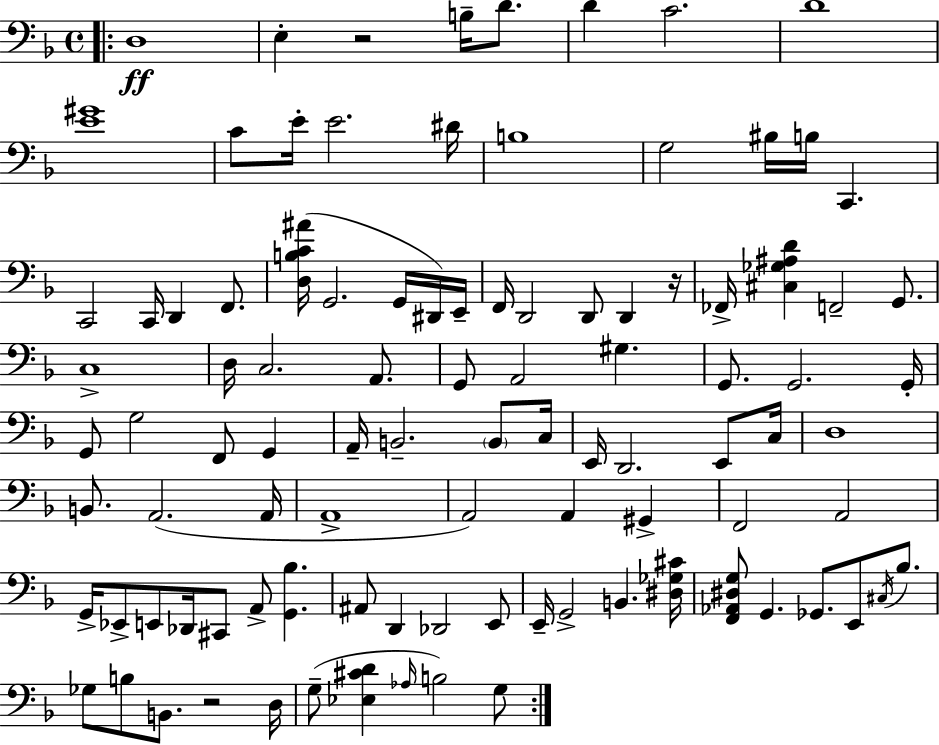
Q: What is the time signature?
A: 4/4